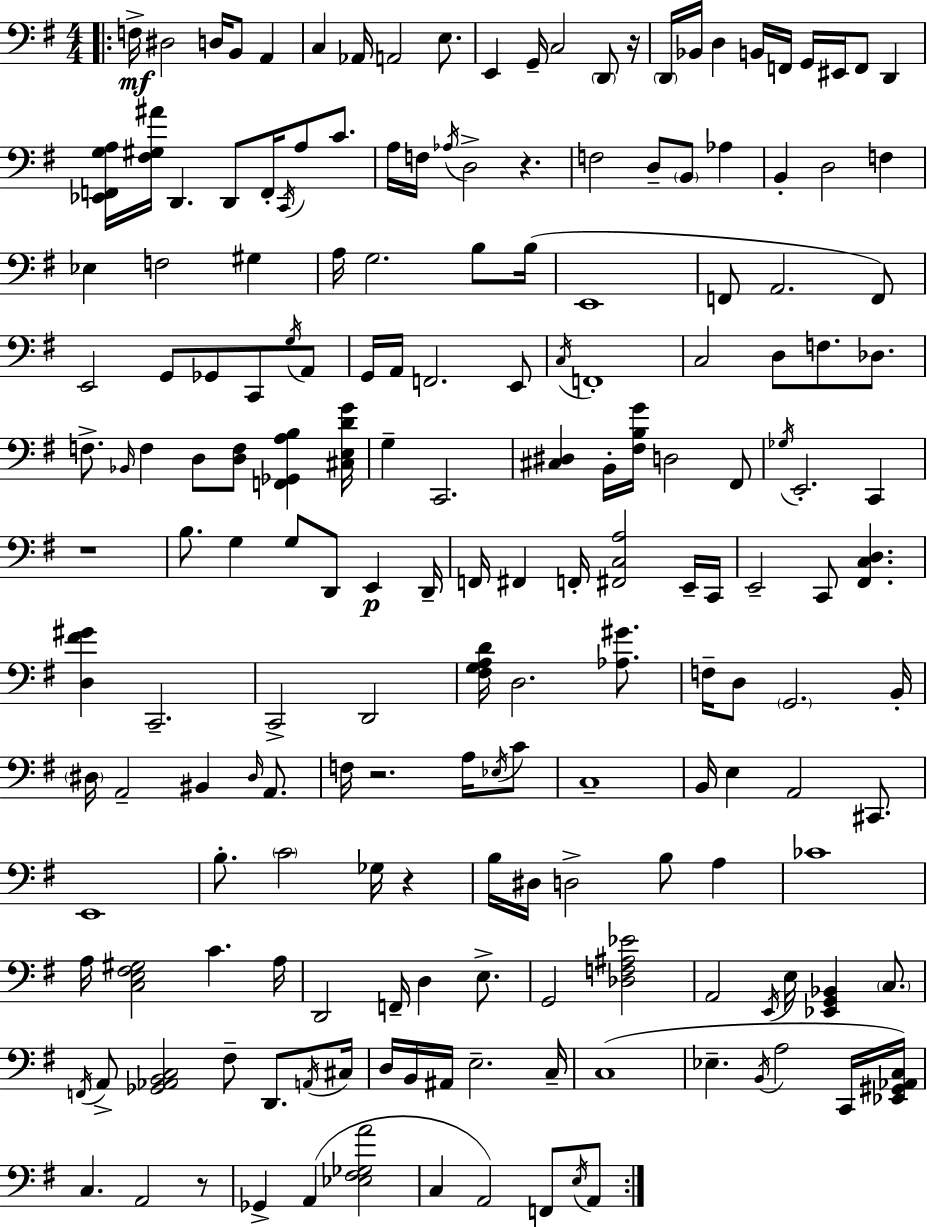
F3/s D#3/h D3/s B2/e A2/q C3/q Ab2/s A2/h E3/e. E2/q G2/s C3/h D2/e R/s D2/s Bb2/s D3/q B2/s F2/s G2/s E#2/s F2/e D2/q [Eb2,F2,G3,A3]/s [F#3,G#3,A#4]/s D2/q. D2/e F2/s {C2/s} A3/e C4/e. A3/s F3/s {Ab3/s} D3/h R/q. F3/h D3/e B2/e Ab3/q B2/q D3/h F3/q Eb3/q F3/h G#3/q A3/s G3/h. B3/e B3/s E2/w F2/e A2/h. F2/e E2/h G2/e Gb2/e C2/e {G3/s} A2/e G2/s A2/s F2/h. E2/e {C3/s} F2/w C3/h D3/e F3/e. Db3/e. F3/e. {Bb2/s} F3/q D3/e [D3,F3]/e [F2,Gb2,A3,B3]/q [C#3,E3,D4,G4]/s G3/q C2/h. [C#3,D#3]/q B2/s [F#3,B3,G4]/s D3/h F#2/e {Gb3/s} E2/h. C2/q R/w B3/e. G3/q G3/e D2/e E2/q D2/s F2/s F#2/q F2/s [F#2,C3,A3]/h E2/s C2/s E2/h C2/e [F#2,C3,D3]/q. [D3,F#4,G#4]/q C2/h. C2/h D2/h [F#3,G3,A3,D4]/s D3/h. [Ab3,G#4]/e. F3/s D3/e G2/h. B2/s D#3/s A2/h B#2/q {D#3/s} A2/e. F3/s R/h. A3/s {Eb3/s} C4/e C3/w B2/s E3/q A2/h C#2/e. E2/w B3/e. C4/h Gb3/s R/q B3/s D#3/s D3/h B3/e A3/q Cb4/w A3/s [C3,E3,F#3,G#3]/h C4/q. A3/s D2/h F2/s D3/q E3/e. G2/h [Db3,F3,A#3,Eb4]/h A2/h {E2/s} E3/s [Eb2,G2,Bb2]/q C3/e. {F2/s} A2/e [Gb2,Ab2,B2,C3]/h F#3/e D2/e. {A2/s} C#3/s D3/s B2/s A#2/s E3/h. C3/s C3/w Eb3/q. {B2/s} A3/h C2/s [Eb2,G#2,Ab2,C3]/s C3/q. A2/h R/e Gb2/q A2/q [Eb3,F#3,Gb3,A4]/h C3/q A2/h F2/e {E3/s} A2/e